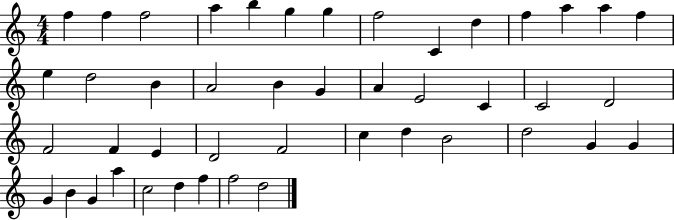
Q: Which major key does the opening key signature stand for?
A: C major